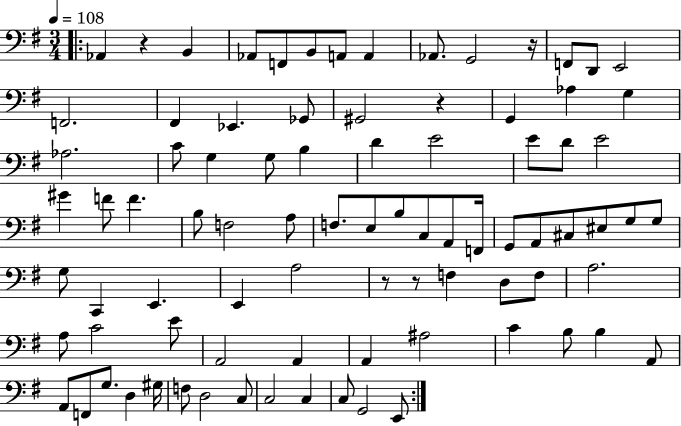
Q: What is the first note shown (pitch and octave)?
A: Ab2